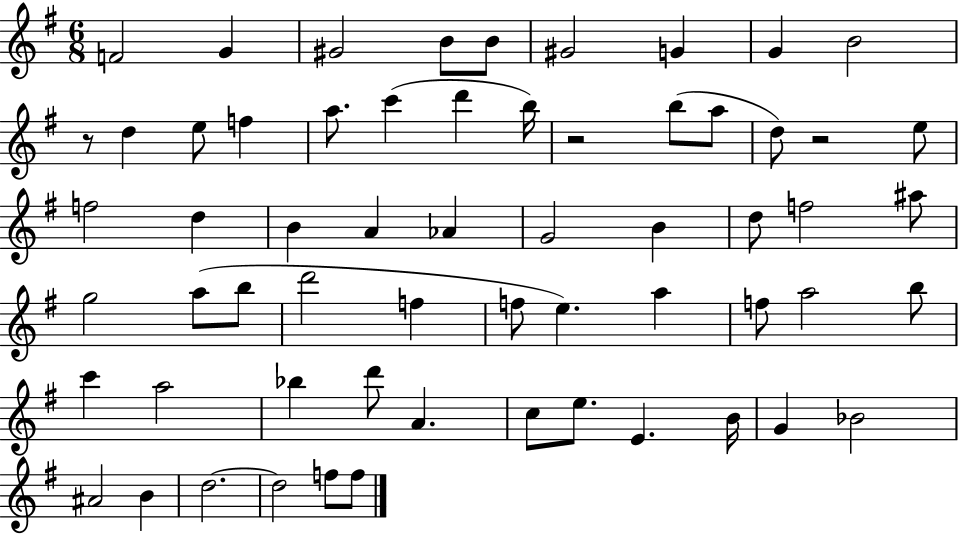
X:1
T:
M:6/8
L:1/8
K:G
=F4 G2 | ^G4 B B | ^G4 =G2 | G2 B4 |
z d2 e =f2 | a3/2 (c'2 d'2 b/2) | z4 (b a | d) z4 e |
=f4 d2 | B2 A2 _A2 | G4 B2 | d =f4 ^a |
g4 (a b | d'4 =f2 | =f e3) a2 | =f a4 b |
c'2 a4 | _b2 d' A3 | c e3/2 E3 B/2 | G2 _B4 |
^A4 B2 | d6- | d4 =f =f |]